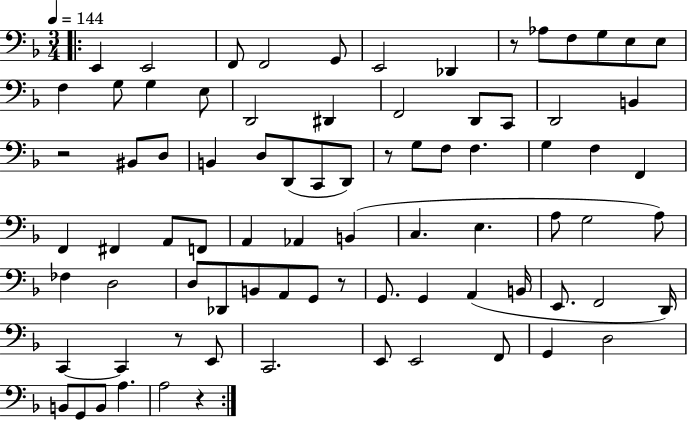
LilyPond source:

{
  \clef bass
  \numericTimeSignature
  \time 3/4
  \key f \major
  \tempo 4 = 144
  \repeat volta 2 { \bar ".|:" e,4 e,2 | f,8 f,2 g,8 | e,2 des,4 | r8 aes8 f8 g8 e8 e8 | \break f4 g8 g4 e8 | d,2 dis,4 | f,2 d,8 c,8 | d,2 b,4 | \break r2 bis,8 d8 | b,4 d8 d,8( c,8 d,8) | r8 g8 f8 f4. | g4 f4 f,4 | \break f,4 fis,4 a,8 f,8 | a,4 aes,4 b,4( | c4. e4. | a8 g2 a8) | \break fes4 d2 | d8 des,8 b,8 a,8 g,8 r8 | g,8. g,4 a,4( b,16 | e,8. f,2 d,16) | \break c,4~ c,4 r8 e,8 | c,2. | e,8 e,2 f,8 | g,4 d2 | \break b,8 g,8 b,8 a4. | a2 r4 | }
}